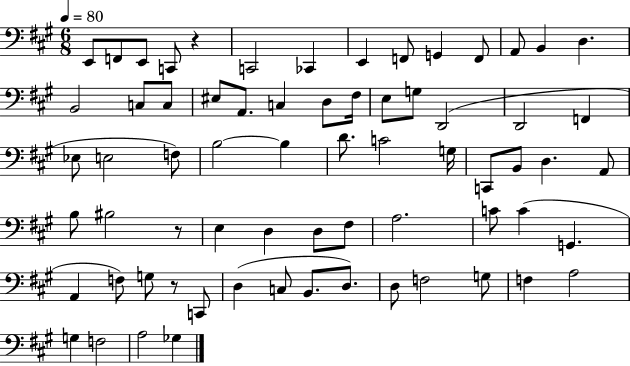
X:1
T:
M:6/8
L:1/8
Q:1/4=80
K:A clef=bass
E,, =F,, E,, =C,, z2 | =C,,4 _C,,2 | E,,2 =F,, =G,,2 =F,, | A,, B,,2 D,3 |
B,,4 =C, =C, | ^E, A,,3/2 =C,2 D, F,/2 | E, =G, (D,,4 | D,,4 =F,,2 |
_E, =E,4 =F,) | B,4- B,2 | D3/2 =C4 =G,/2 | =C,, B,, D,3 A,, |
B, ^B,4 z | E,2 D,2 D, F, | A,6 | =C (=C2 =G,,3 |
A,,2 =F,) =G, z =C,, | (D,2 =C, B,,3/2 D,3/2) | D, =F,4 =G, | =F,2 A,4 |
=G,2 =F,4 | A,4 _G,2 |]